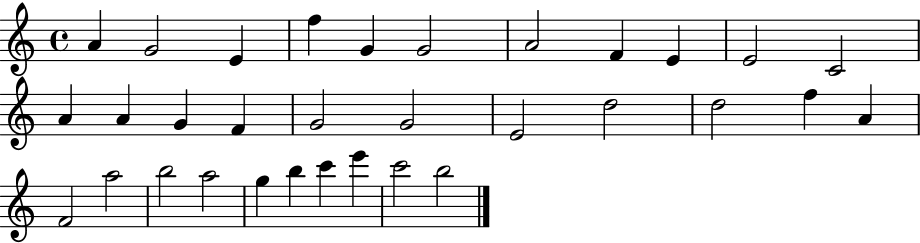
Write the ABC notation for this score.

X:1
T:
M:C
L:1/8
K:C
A2 G4 E2 | f2 G2 G4 | A4 F2 E2 | E4 C4 |
A2 A2 G2 F2 | G4 G4 | E4 d4 | d4 f2 A2 |
F4 a4 | b4 a4 | g2 b2 c'2 e'2 | c'4 b4 |]